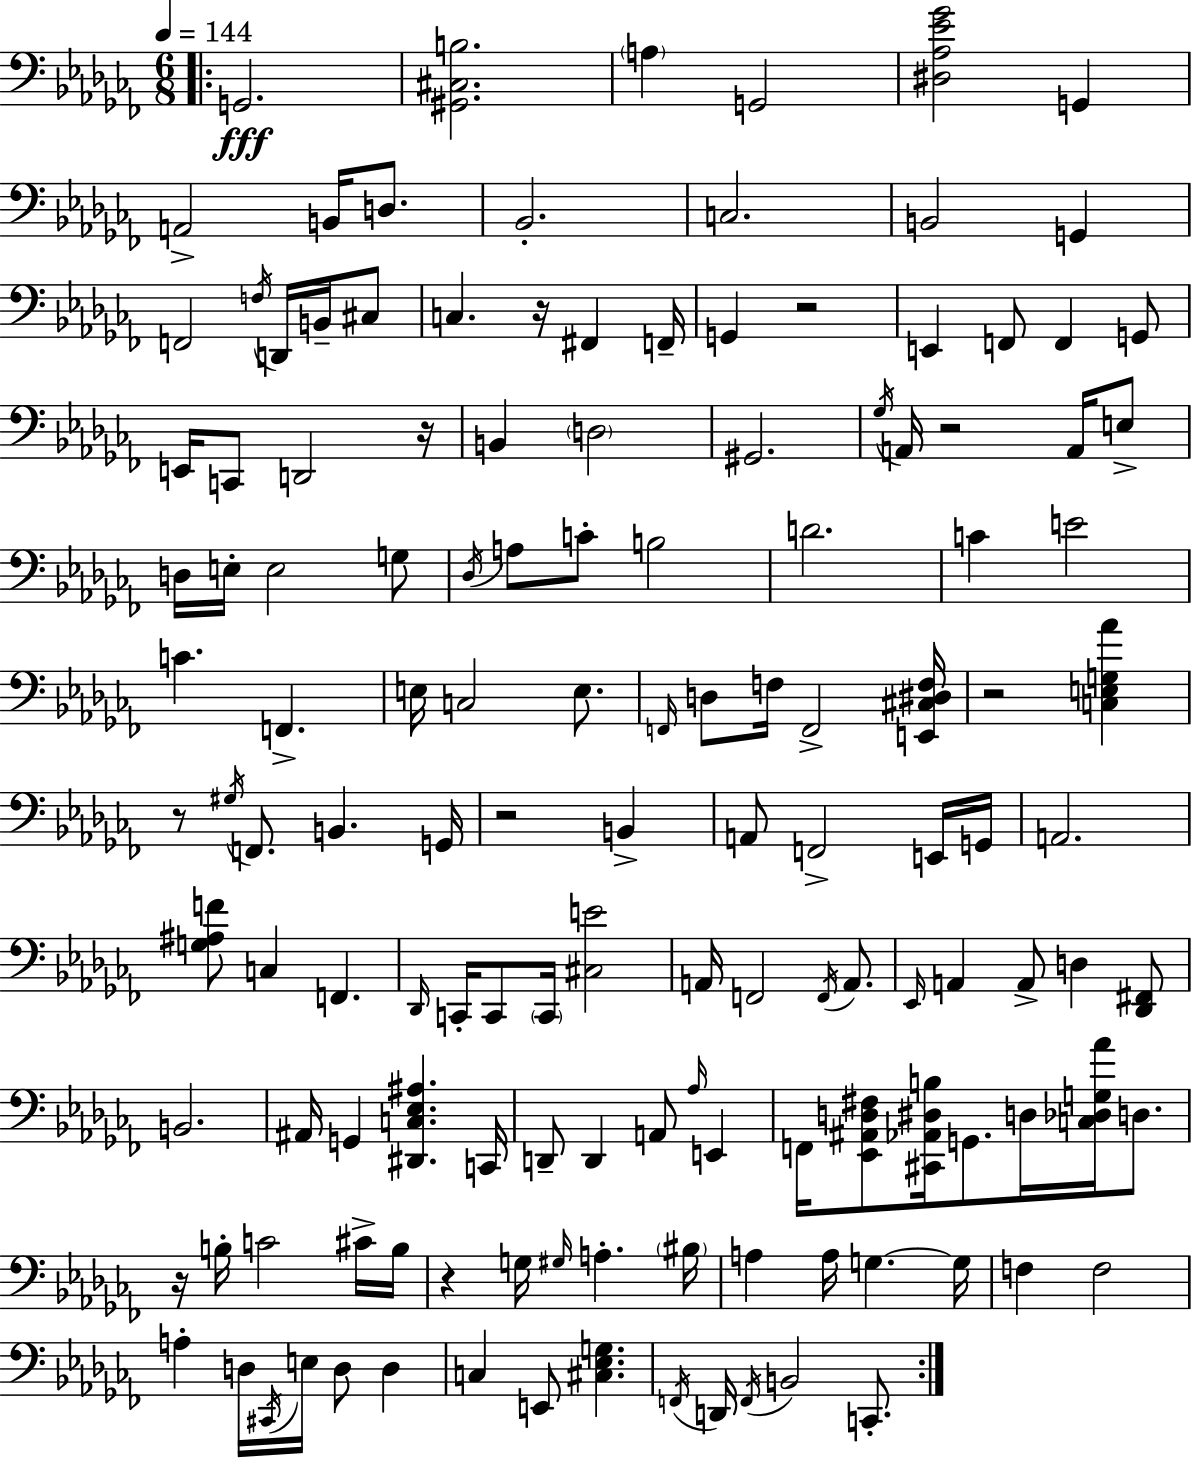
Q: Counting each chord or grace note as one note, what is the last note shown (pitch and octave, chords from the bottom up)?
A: C2